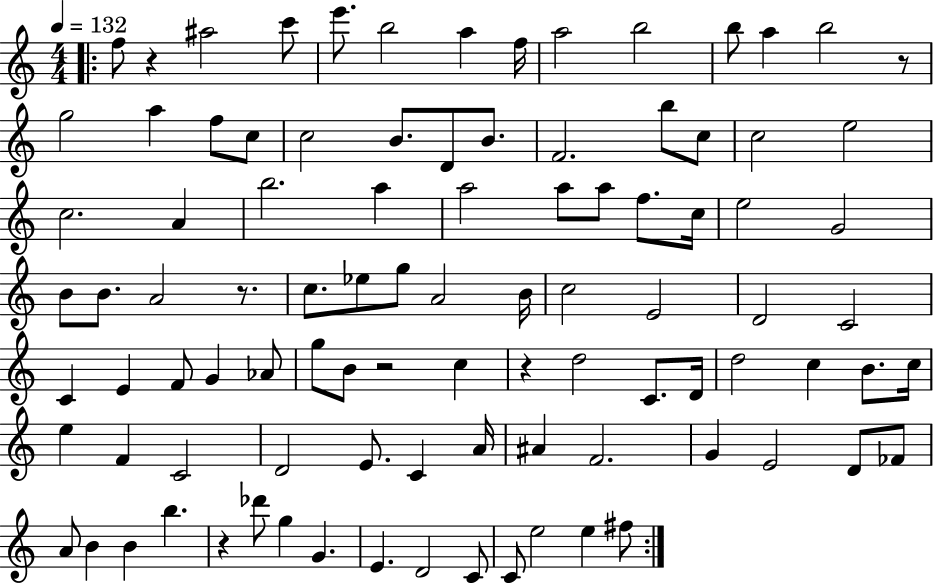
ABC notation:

X:1
T:
M:4/4
L:1/8
Q:1/4=132
K:C
|: f z2 ^a4 c' | e'3/2 b4 a2 f/2 | a4 b4 | b a2 b4 z |
g4 a2 f c | c4 B3/2 D B3/2 | F6 b c | c4 e4 |
c6 A2 | b6 a2 | a4 a a f3/2 c/2 | e4 G4 |
B B3/2 A4 z3/2 | c3/2 _e g A4 B/2 | c4 E4 | D4 C4 |
C2 E2 F G2 _A | g B z4 c2 | z2 d4 C3/2 D/2 | d4 c2 B3/2 c/2 |
e2 F2 C4 | D4 E3/2 C2 A/2 | ^A2 F6 | G2 E4 D _F |
A B2 B2 b3 | z2 _d' g2 G3 | E3 D4 C | C e4 e2 ^f :|